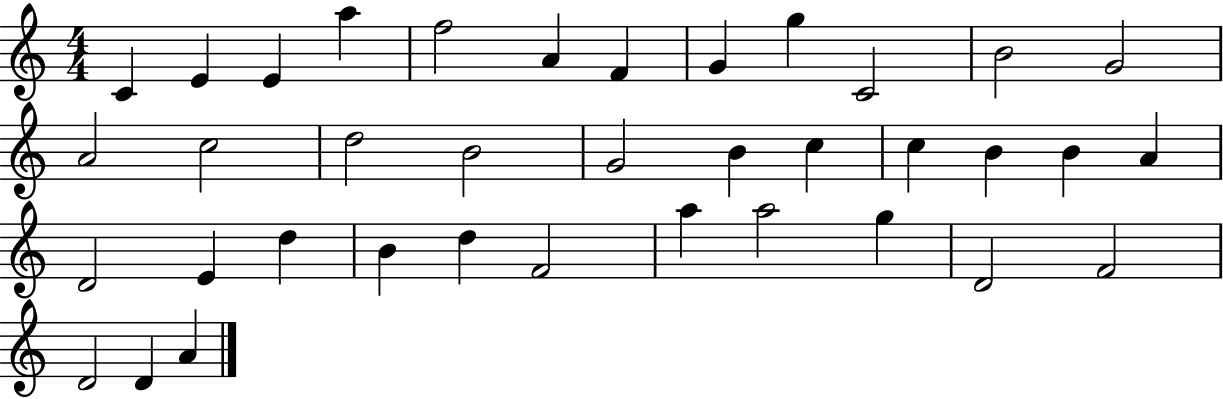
X:1
T:
M:4/4
L:1/8
K:C
C2 E2 E2 a2 | f4 A2 F2 | G2 g2 C4 | B4 G4 |
A4 c4 | d4 B4 | G4 B2 c2 | c2 B2 B2 A2 |
D4 E2 d2 | B2 d2 F4 | a2 a4 g2 | D4 F4 |
D4 D2 A2 |]